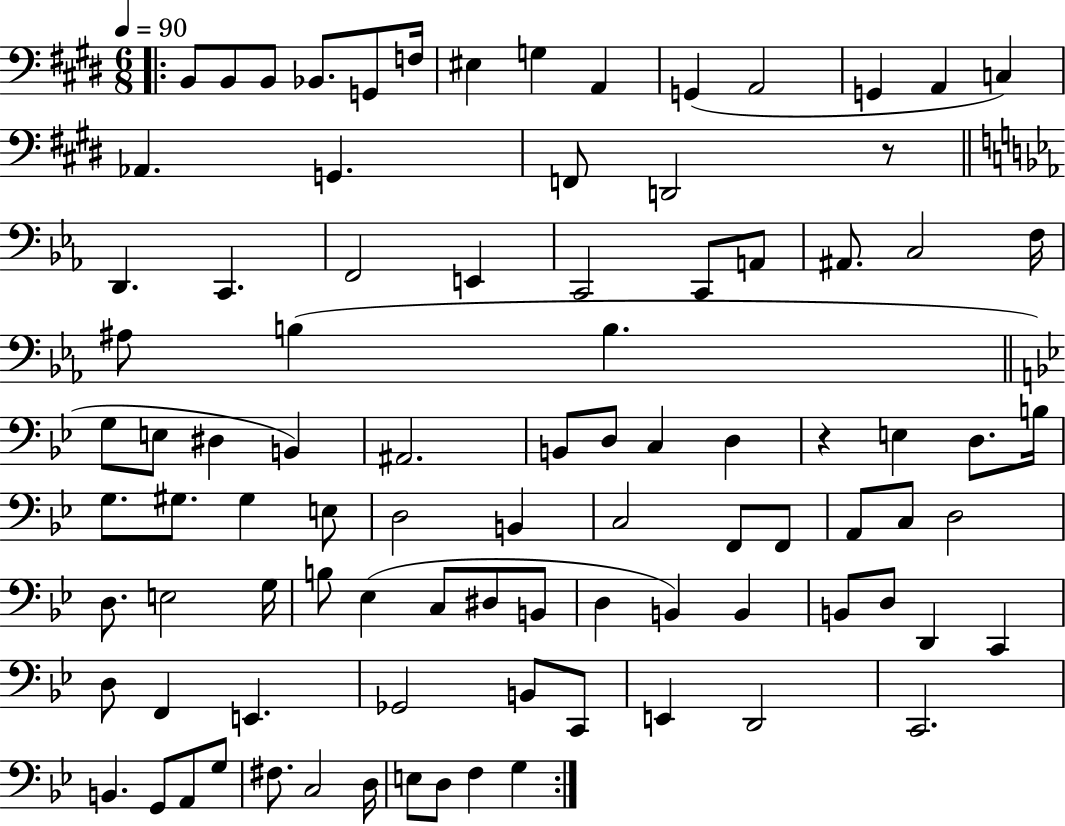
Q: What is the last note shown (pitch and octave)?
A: G3